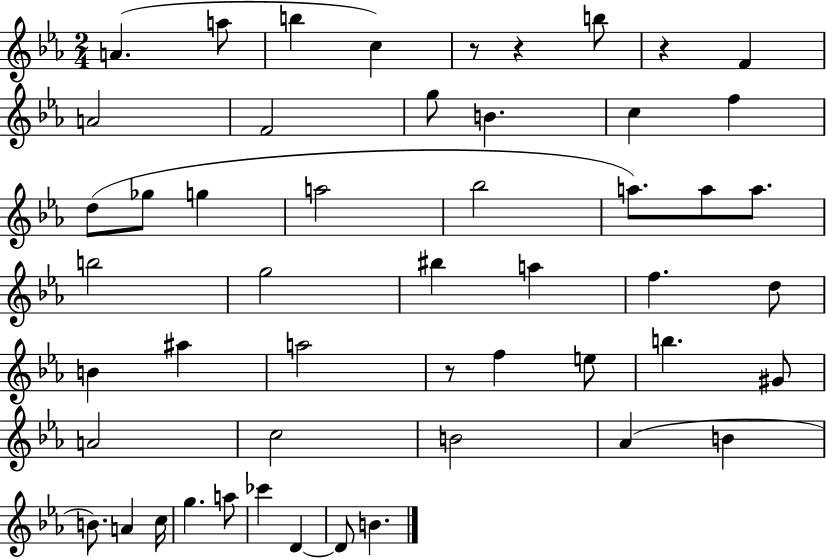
A4/q. A5/e B5/q C5/q R/e R/q B5/e R/q F4/q A4/h F4/h G5/e B4/q. C5/q F5/q D5/e Gb5/e G5/q A5/h Bb5/h A5/e. A5/e A5/e. B5/h G5/h B#5/q A5/q F5/q. D5/e B4/q A#5/q A5/h R/e F5/q E5/e B5/q. G#4/e A4/h C5/h B4/h Ab4/q B4/q B4/e. A4/q C5/s G5/q. A5/e Cb6/q D4/q D4/e B4/q.